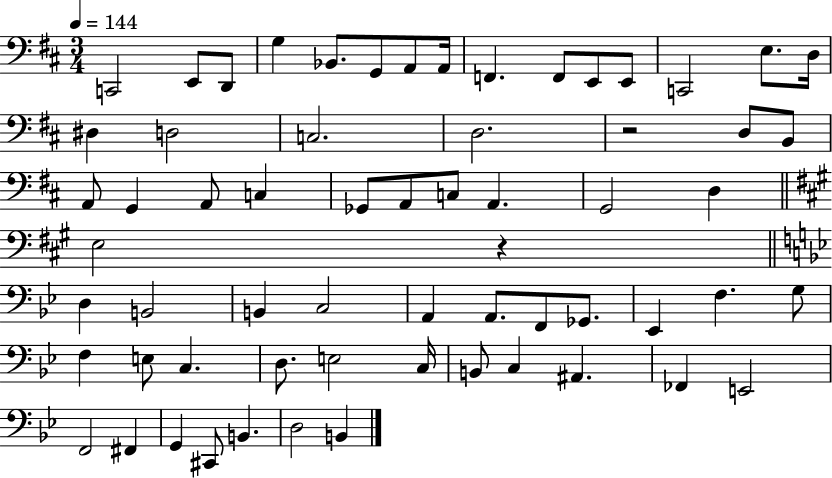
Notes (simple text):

C2/h E2/e D2/e G3/q Bb2/e. G2/e A2/e A2/s F2/q. F2/e E2/e E2/e C2/h E3/e. D3/s D#3/q D3/h C3/h. D3/h. R/h D3/e B2/e A2/e G2/q A2/e C3/q Gb2/e A2/e C3/e A2/q. G2/h D3/q E3/h R/q D3/q B2/h B2/q C3/h A2/q A2/e. F2/e Gb2/e. Eb2/q F3/q. G3/e F3/q E3/e C3/q. D3/e. E3/h C3/s B2/e C3/q A#2/q. Fb2/q E2/h F2/h F#2/q G2/q C#2/e B2/q. D3/h B2/q